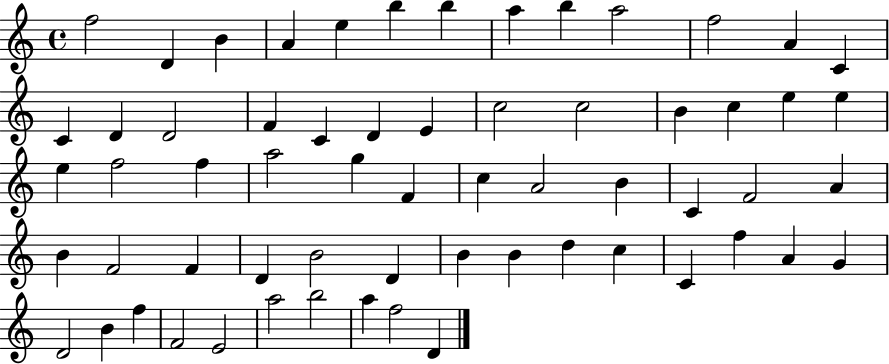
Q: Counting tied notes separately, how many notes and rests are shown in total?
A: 62